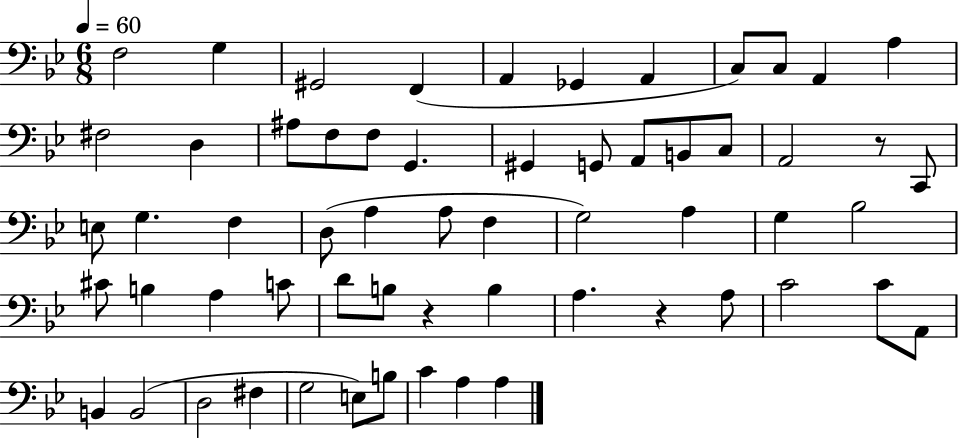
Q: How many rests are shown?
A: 3